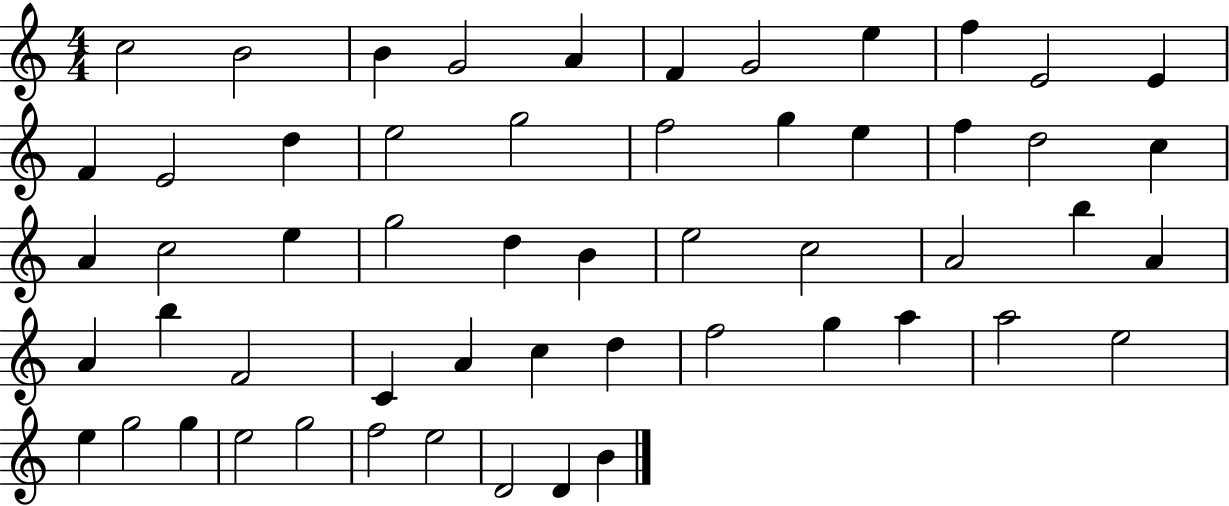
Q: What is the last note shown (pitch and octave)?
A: B4